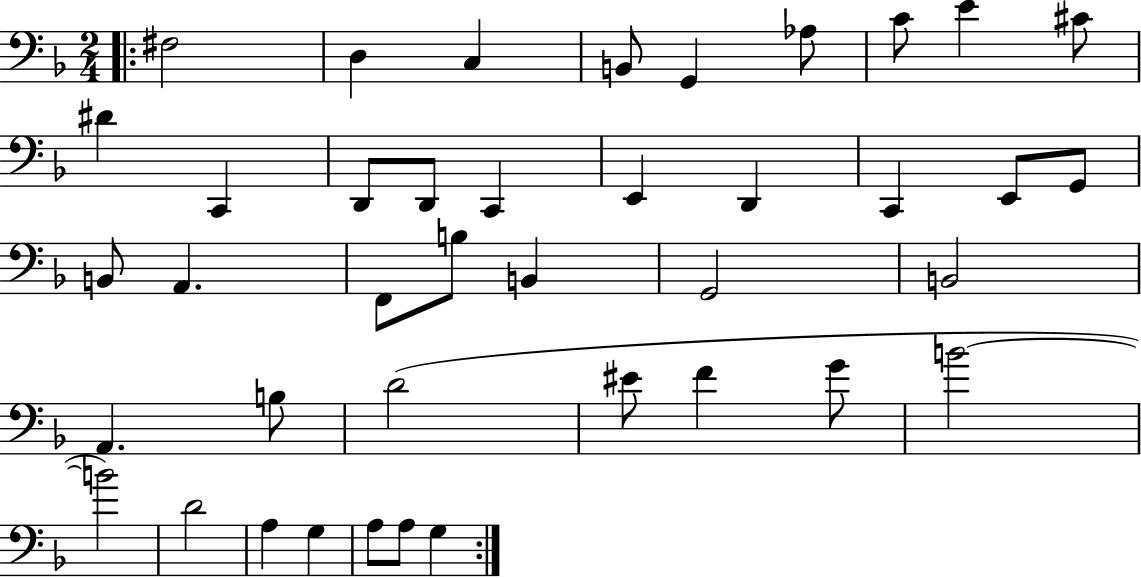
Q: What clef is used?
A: bass